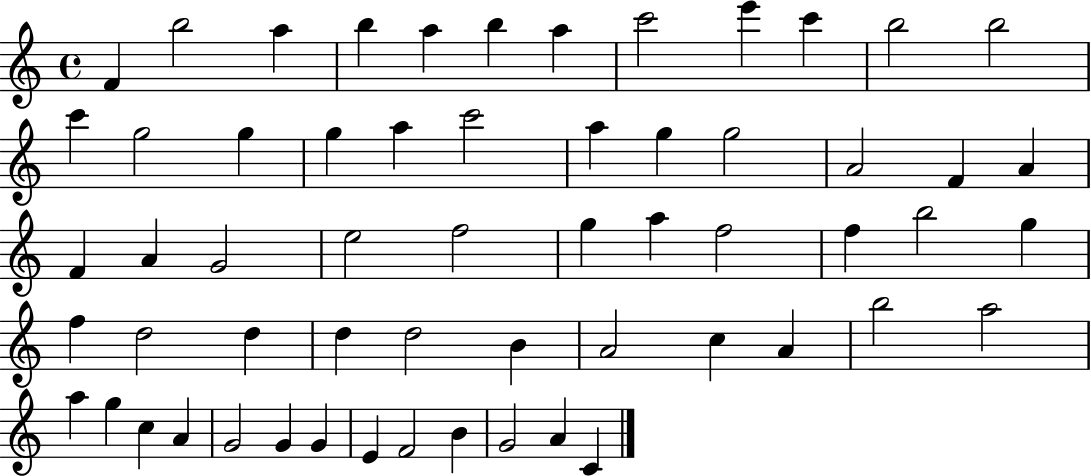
F4/q B5/h A5/q B5/q A5/q B5/q A5/q C6/h E6/q C6/q B5/h B5/h C6/q G5/h G5/q G5/q A5/q C6/h A5/q G5/q G5/h A4/h F4/q A4/q F4/q A4/q G4/h E5/h F5/h G5/q A5/q F5/h F5/q B5/h G5/q F5/q D5/h D5/q D5/q D5/h B4/q A4/h C5/q A4/q B5/h A5/h A5/q G5/q C5/q A4/q G4/h G4/q G4/q E4/q F4/h B4/q G4/h A4/q C4/q